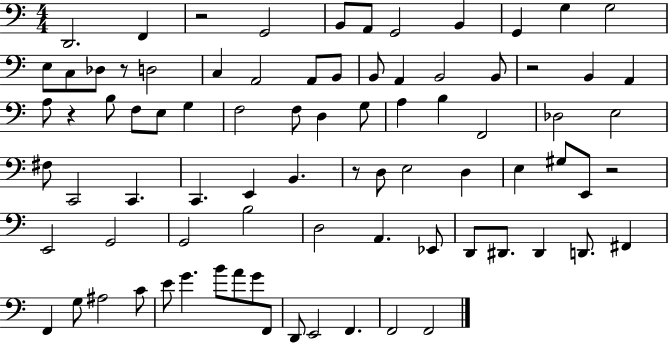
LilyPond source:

{
  \clef bass
  \numericTimeSignature
  \time 4/4
  \key c \major
  d,2. f,4 | r2 g,2 | b,8 a,8 g,2 b,4 | g,4 g4 g2 | \break e8 c8 des8 r8 d2 | c4 a,2 a,8 b,8 | b,8 a,4 b,2 b,8 | r2 b,4 a,4 | \break a8 r4 b8 f8 e8 g4 | f2 f8 d4 g8 | a4 b4 f,2 | des2 e2 | \break fis8 c,2 c,4. | c,4. e,4 b,4. | r8 d8 e2 d4 | e4 gis8 e,8 r2 | \break e,2 g,2 | g,2 b2 | d2 a,4. ees,8 | d,8 dis,8. dis,4 d,8. fis,4 | \break f,4 g8 ais2 c'8 | e'8 g'4. b'8 a'8 g'8 f,8 | d,8 e,2 f,4. | f,2 f,2 | \break \bar "|."
}